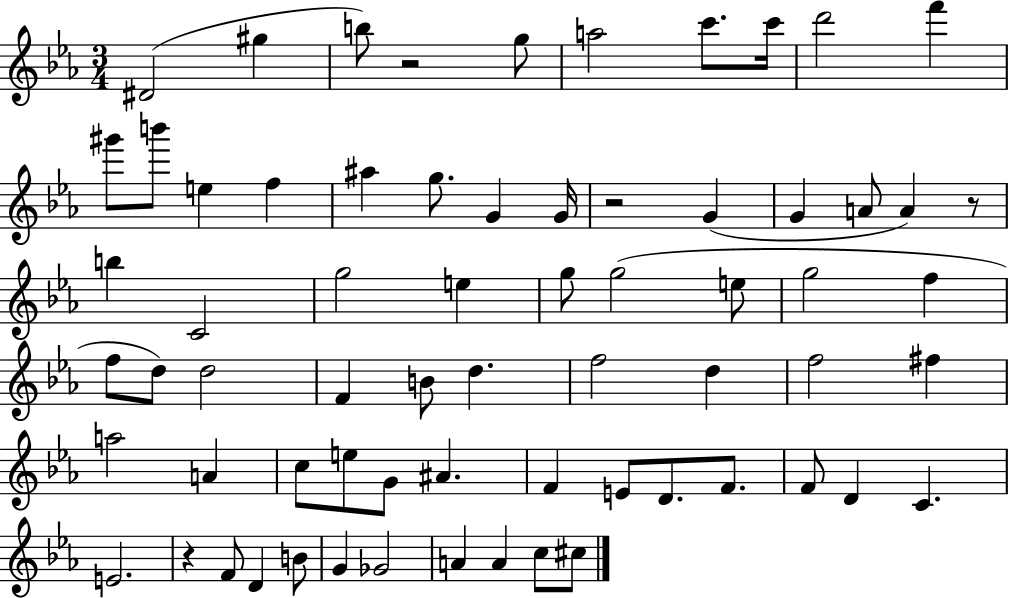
X:1
T:
M:3/4
L:1/8
K:Eb
(^D4 ^g2 | =b) z4 g | =a4 c'3/2 c'/2 | d'4 f'2 |
^g' =b' =e2 f2 | ^a2 g3/2 G2 G/2 | z4 (G2 | G2 =A =A2) z |
=b2 C4 | g4 =e2 | g (g4 =e | g4 f2 |
f d) d4 | F2 =B d3 | f4 d2 | f4 ^f2 |
=a4 =A2 | c =e G ^A3 | F2 =E D3/2 F3/2 | F D2 C3 |
=E6 | z2 F D2 =B | G2 _G4 | =A2 =A2 c ^c |]